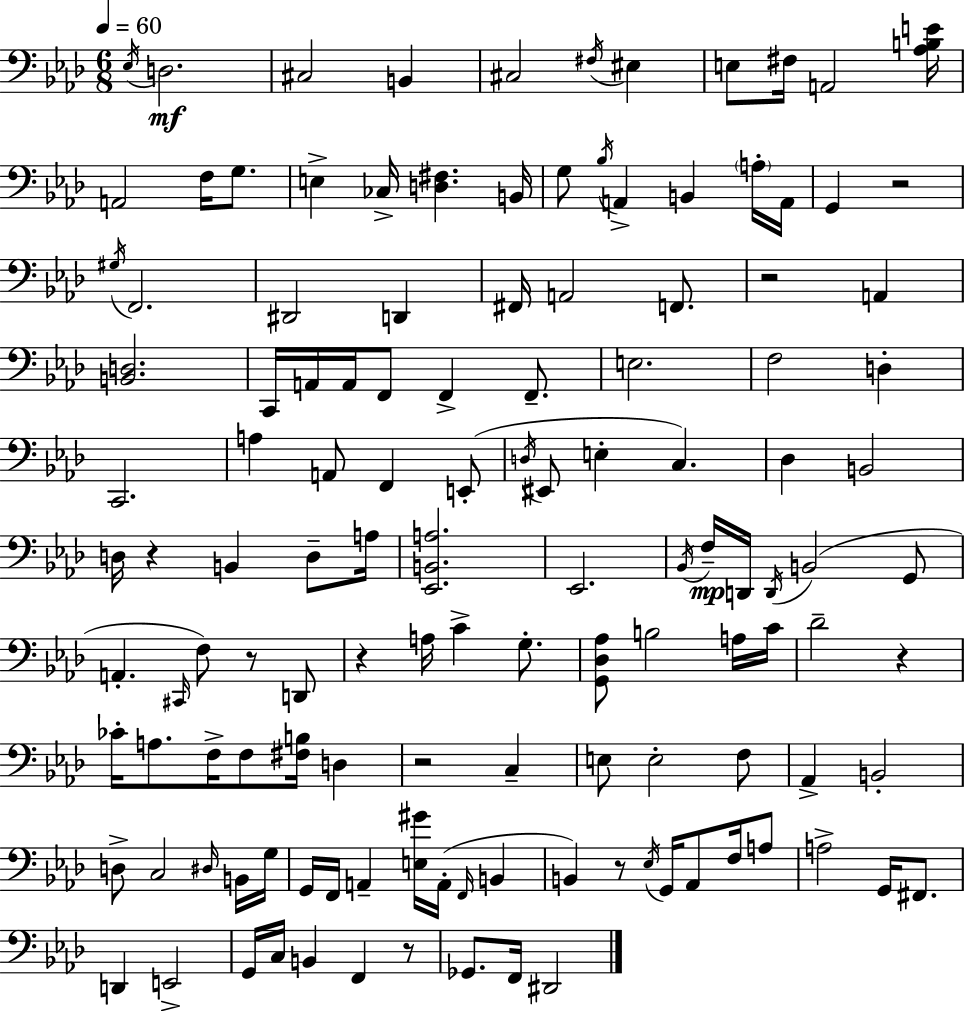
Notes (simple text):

{Eb3/s} D3/h. C#3/h B2/q C#3/h {F#3/s} E#3/q E3/e F#3/s A2/h [Ab3,B3,E4]/s A2/h F3/s G3/e. E3/q Cb3/s [D3,F#3]/q. B2/s G3/e {Bb3/s} A2/q B2/q A3/s A2/s G2/q R/h {G#3/s} F2/h. D#2/h D2/q F#2/s A2/h F2/e. R/h A2/q [B2,D3]/h. C2/s A2/s A2/s F2/e F2/q F2/e. E3/h. F3/h D3/q C2/h. A3/q A2/e F2/q E2/e {D3/s} E#2/e E3/q C3/q. Db3/q B2/h D3/s R/q B2/q D3/e A3/s [Eb2,B2,A3]/h. Eb2/h. {Bb2/s} F3/s D2/s {D2/s} B2/h G2/e A2/q. {C#2/s} F3/e R/e D2/e R/q A3/s C4/q G3/e. [G2,Db3,Ab3]/e B3/h A3/s C4/s Db4/h R/q Cb4/s A3/e. F3/s F3/e [F#3,B3]/s D3/q R/h C3/q E3/e E3/h F3/e Ab2/q B2/h D3/e C3/h {D#3/s} B2/s G3/s G2/s F2/s A2/q [E3,G#4]/s A2/s {F2/s} B2/q B2/q R/e {Eb3/s} G2/s Ab2/e F3/s A3/e A3/h G2/s F#2/e. D2/q E2/h G2/s C3/s B2/q F2/q R/e Gb2/e. F2/s D#2/h